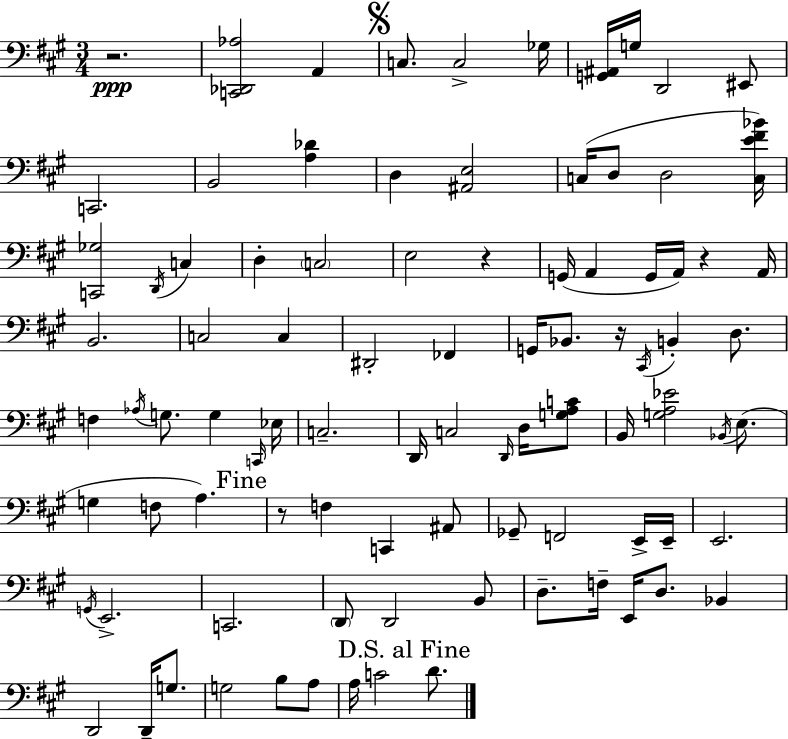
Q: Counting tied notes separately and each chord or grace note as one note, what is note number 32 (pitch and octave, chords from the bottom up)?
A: C3